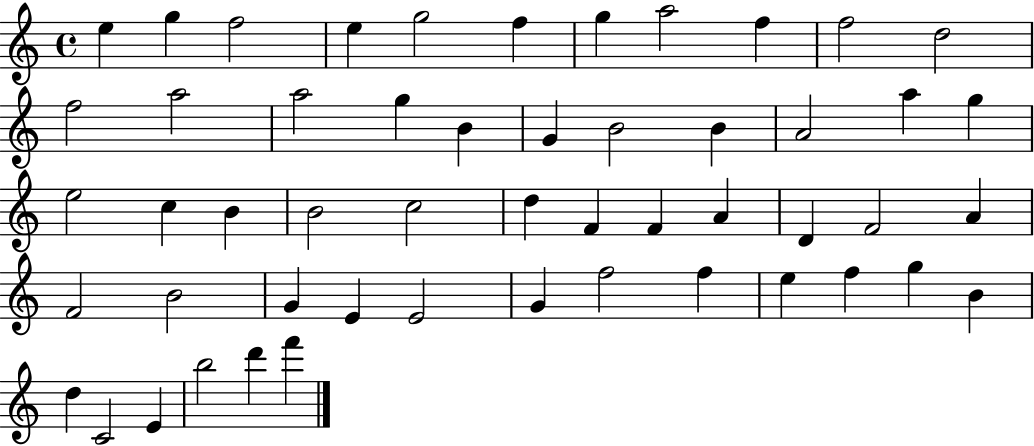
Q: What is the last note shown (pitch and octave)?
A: F6